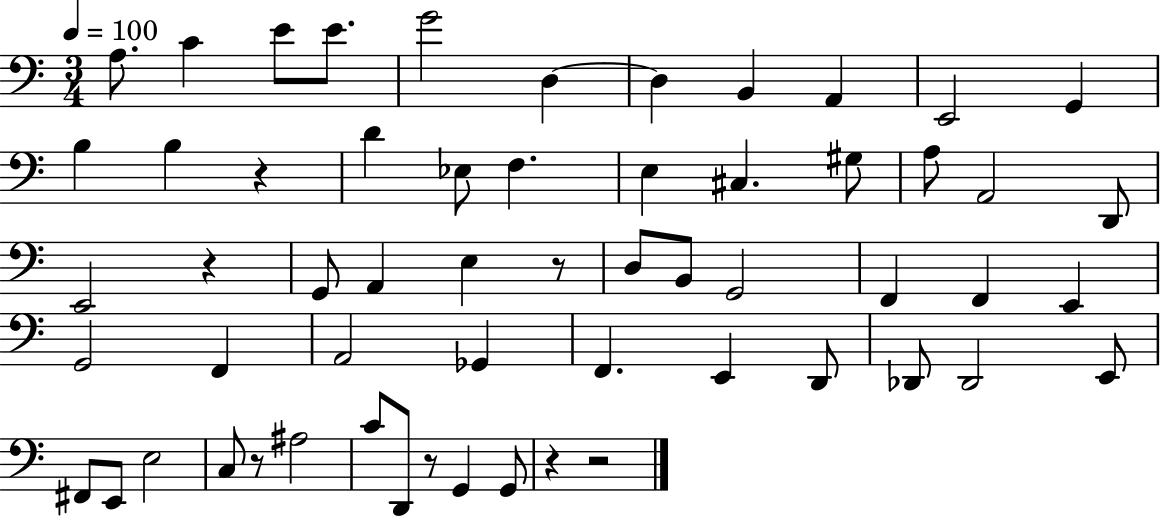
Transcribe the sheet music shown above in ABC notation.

X:1
T:
M:3/4
L:1/8
Q:1/4=100
K:C clef=bass
A,3/2 C2 E E3/2 | G4 D,2- | D,2 B,,2 A,,2 | E,,4 G,,2 |
B,2 B,2 z2 | D2 _E, F,3 | E,2 ^C,3 ^G, | A, A,,4 D,, |
E,,4 z2 | G,, A,,2 E,2 z | D, B,, G,,4 | F,,2 F,,2 E,,2 |
G,,4 F,,2 | A,,4 _G,,2 | F,,3 E,,2 D,, | _D,, _D,,4 E,, |
^F,, E,, E,4 | C, z ^A,4 | C D,, z G,,2 G,, | z2 z4 |]